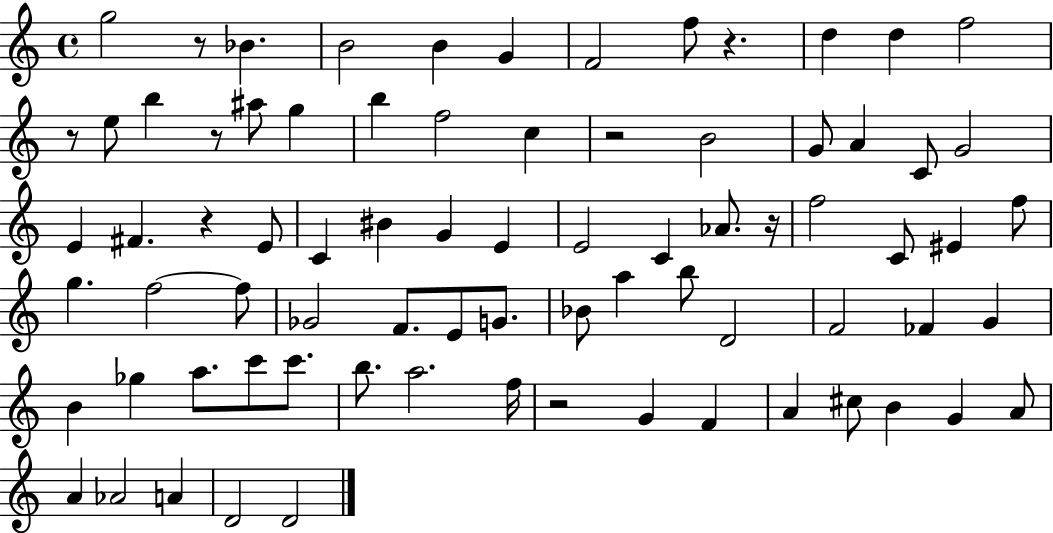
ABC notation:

X:1
T:
M:C
L:1/8
K:C
g4 z _B3 | B4 B2 G2 | F4 f z3 | d2 d2 f4 |
z e b2 z ^a g2 | b2 f4 c2 | z4 B4 | G A2 C G4 |
E2 ^F3 z2 E | C2 ^B2 G2 E2 | E4 C2 _A3/2 z/2 | f4 C ^E2 f |
g3 f4- f | _G4 F3/2 E =G3/2 | _B a2 =b D4 | F4 _F2 G2 |
B2 _g2 a3/2 c' c'3/2 | b3/2 a6 f/2 | z4 G2 F2 | A2 ^c B2 G2 A |
A2 _A4 =A2 | D4 D4 |]